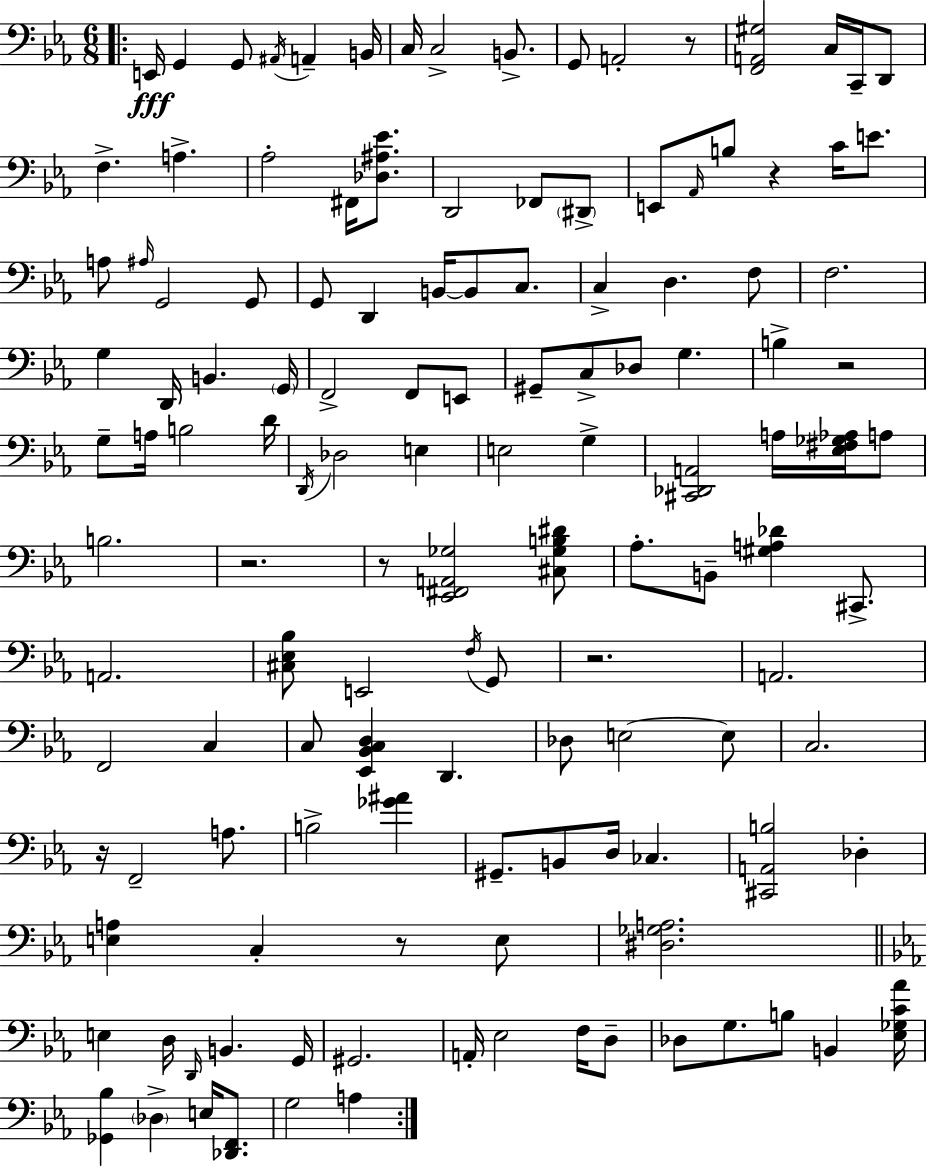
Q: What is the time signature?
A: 6/8